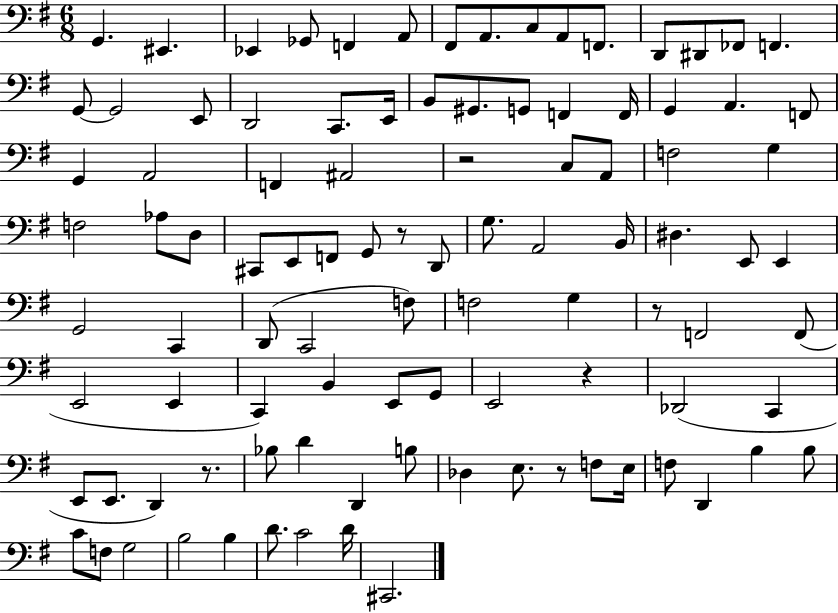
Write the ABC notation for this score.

X:1
T:
M:6/8
L:1/8
K:G clef=bass
G,,3 ^E,,3 | _E,,2 _G,, =F,,2 A,, | F,, A,,3/2 C, A,, =F,,3/2 | D,, ^D,, _F,, =F,,3 |
G,,- G,,4 E,, | D,,4 C,,3/2 E,,/2 | B,, ^G,,3/2 =G,, =F,,2 =F,,/2 | G,,2 A,,3 =F,, |
G,,2 A,,4 | =F,,2 ^A,,4 | z4 C, A,, | =F,4 G,2 |
=F,4 _A, D, | ^C,, E,, =F,, G,, z D,, | G,3/2 A,,4 B,,/2 | ^D,3 E,, E,,2 |
G,,4 C,,2 | (D,, C,,4 =F,) | =F,4 G,2 | z =F,,4 (=F,, |
E,,4 E,,2 | C,,2) B,,2 E,, G,, | E,,4 z2 | (_D,,4 C,,2 |
E,, E,,3/2 D,,2) z3/2 | _B, D2 D,,2 =B, | _D,2 E,3/2 z =F, E,/2 | =F, D,,2 B,2 B, |
C =F, G,4 | B,4 B,2 | D3/2 C4 D/2 | ^C,,6 |]